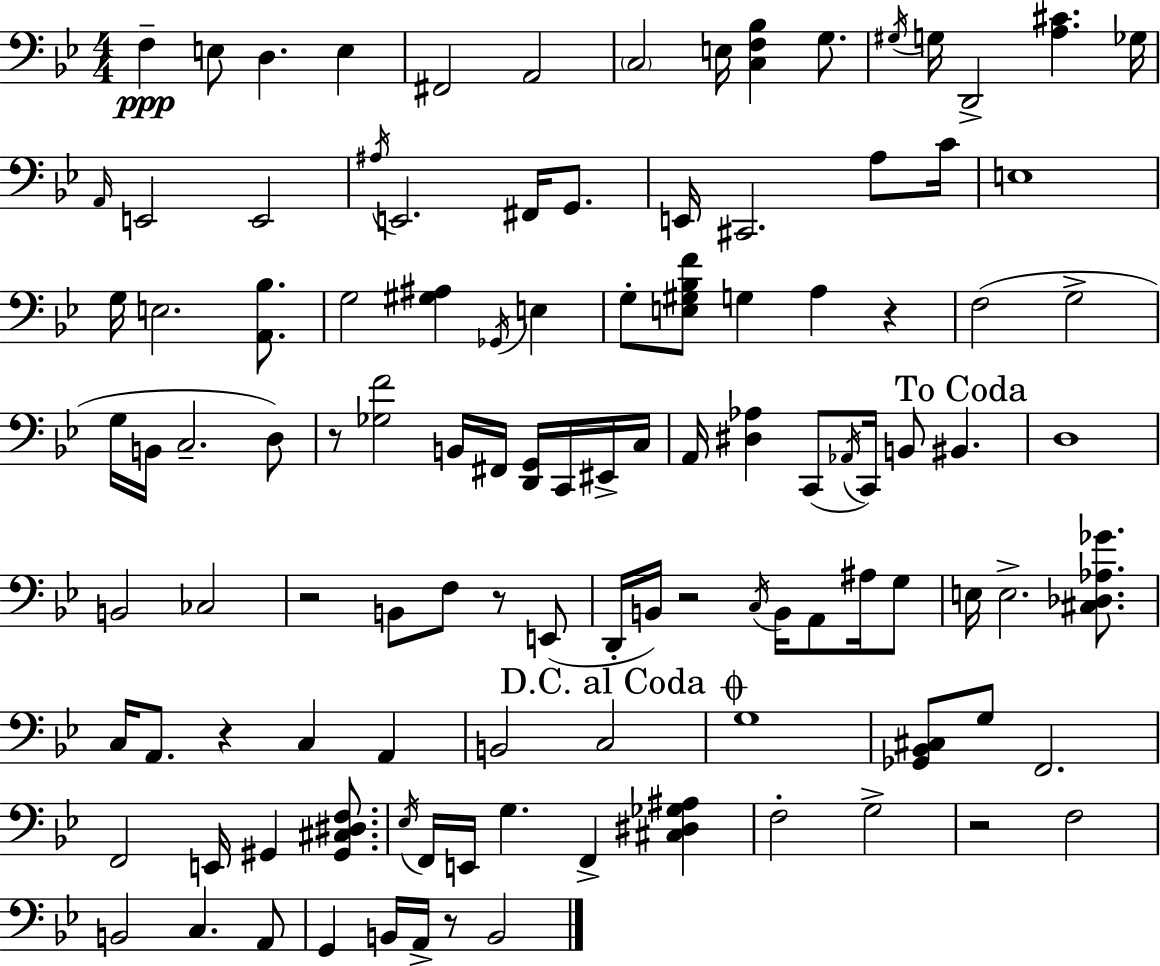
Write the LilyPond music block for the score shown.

{
  \clef bass
  \numericTimeSignature
  \time 4/4
  \key g \minor
  f4--\ppp e8 d4. e4 | fis,2 a,2 | \parenthesize c2 e16 <c f bes>4 g8. | \acciaccatura { gis16 } g16 d,2-> <a cis'>4. ges16 | \break \grace { a,16 } e,2 e,2 | \acciaccatura { ais16 } e,2. fis,16 g,8. | e,16 cis,2. a8 c'16 | e1 | \break g16 e2. <a, bes>8. | g2 <gis ais>4 \acciaccatura { ges,16 } e4 | g8-. <e gis bes f'>8 g4 a4 r4 | f2( g2-> | \break g16 b,16 c2.-- d8) | r8 <ges f'>2 b,16 fis,16 <d, g,>16 c,16 eis,16-> c16 | a,16 <dis aes>4 c,8( \acciaccatura { aes,16 } c,16) b,8 bis,4. | \once \override Score.RehearsalMark.break-visibility = #begin-of-line-invisible \once \override Score.RehearsalMark.self-alignment-X = #RIGHT \mark "To Coda" d1 | \break b,2 ces2 | r2 b,8 f8 r8 e,8( | d,16-. b,16) r2 \acciaccatura { c16 } b,16 a,8 ais16 g8 | e16 e2.-> <cis des aes ges'>8. | \break c16 a,8. r4 c4 a,4 | b,2 c2 | \once \override Score.RehearsalMark.break-visibility = #begin-of-line-invisible \once \override Score.RehearsalMark.self-alignment-X = #RIGHT \mark "D.C. al Coda" <>^\markup { \musicglyph "scripts.coda" } g1 | <ges, bes, cis>8 g8 f,2. | \break f,2 e,16 gis,4 <gis, cis dis f>8. | \acciaccatura { ees16 } f,16 e,16 g4. f,4-> <cis dis ges ais>4 | f2-. g2-> | r2 f2 | \break b,2 c4. a,8 | g,4 b,16 a,16-> r8 b,2 | \bar "|."
}